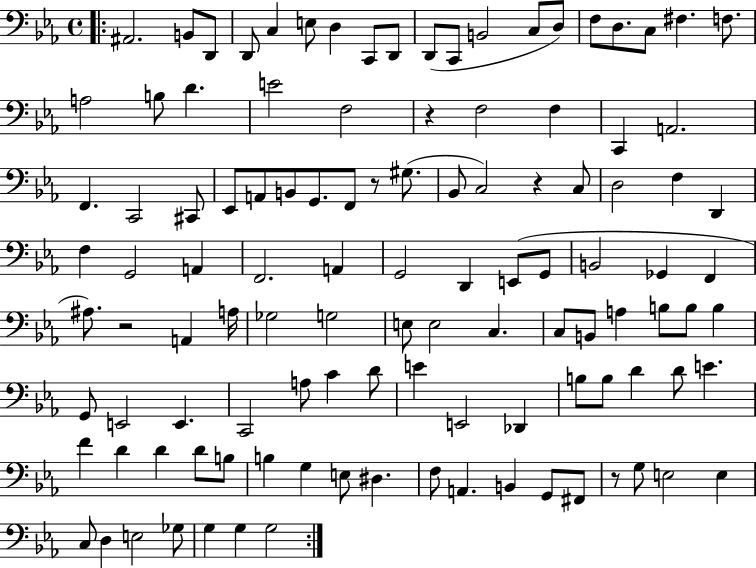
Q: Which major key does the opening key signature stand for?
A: Eb major